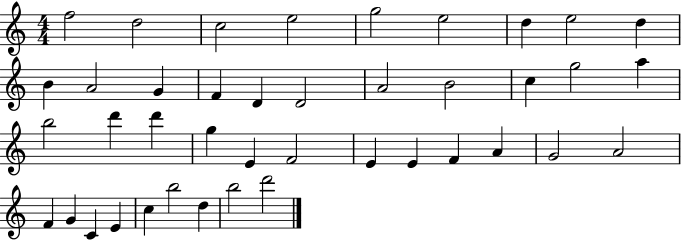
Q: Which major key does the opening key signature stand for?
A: C major